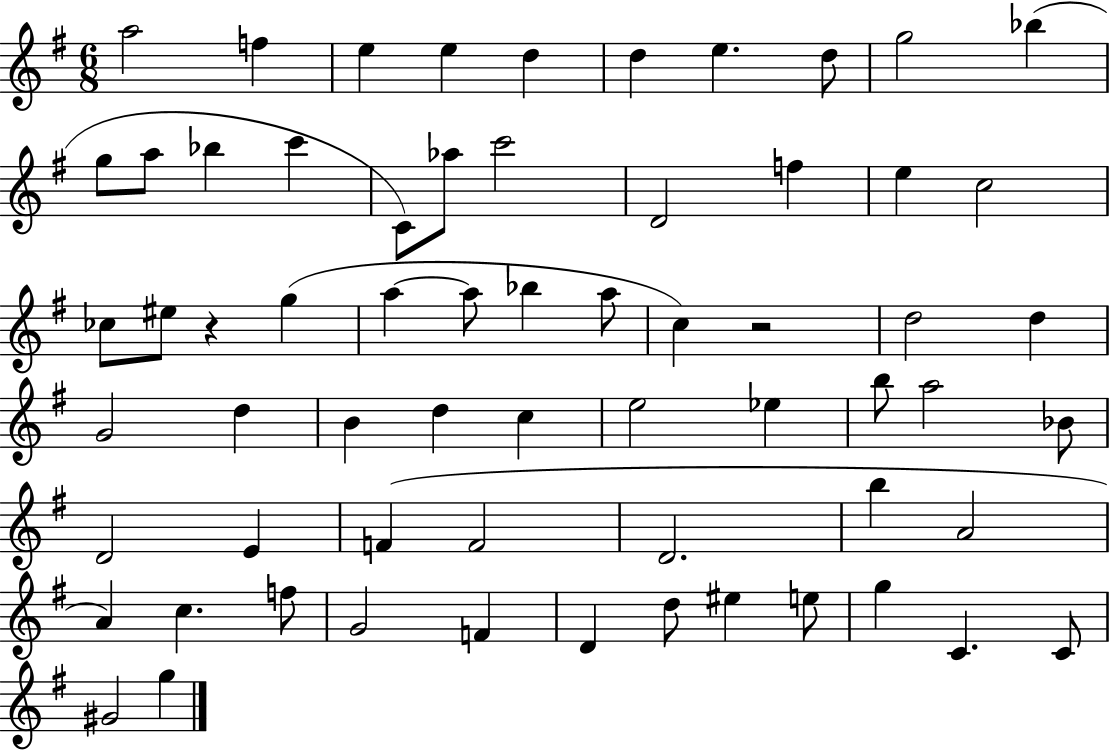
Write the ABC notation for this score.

X:1
T:
M:6/8
L:1/8
K:G
a4 =f2 | e2 e2 d2 | d2 e3 d | g4 (_b2 |
g a _b2 c'2 | C) _a c'4 | D4 =f2 | e2 c4 |
_c ^e z2 (g2 | a2- a _b2 a | c2) z4 | d4 d2 |
G4 d2 | B2 d2 c2 | e4 _e2 | b a4 _B |
D4 E2 | (=F2 =F4 | D6 | b2 A4 |
A2) c3 =f | G4 =F2 | D2 d ^e2 =e | g2 C3 C |
^G4 =g2 |]